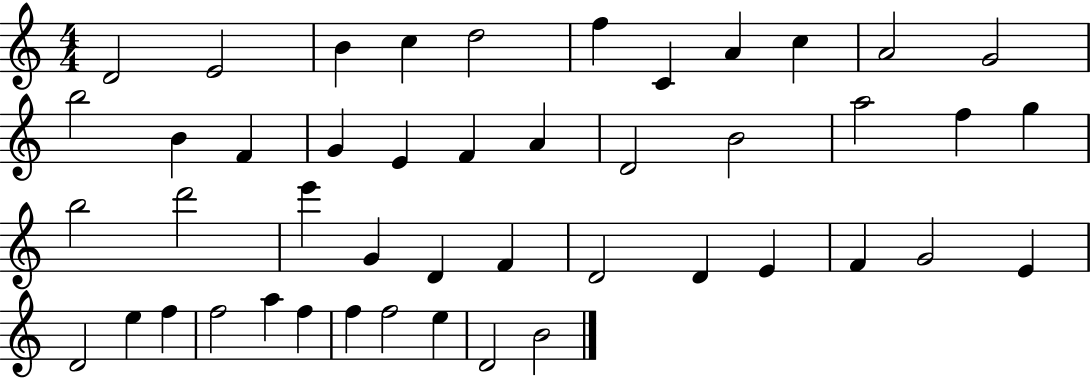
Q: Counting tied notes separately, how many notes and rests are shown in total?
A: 46